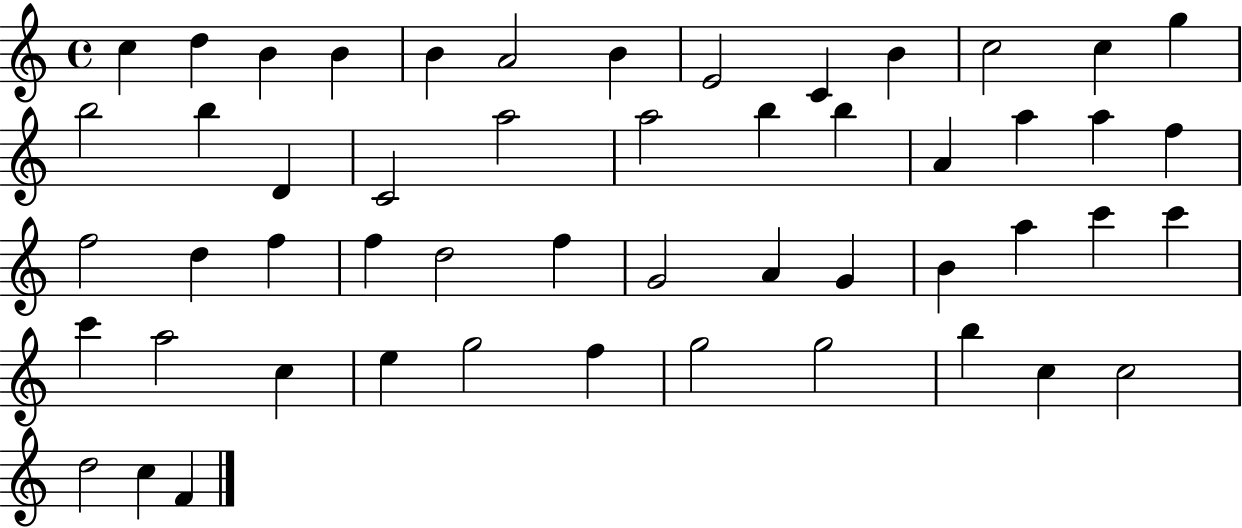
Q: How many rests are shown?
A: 0